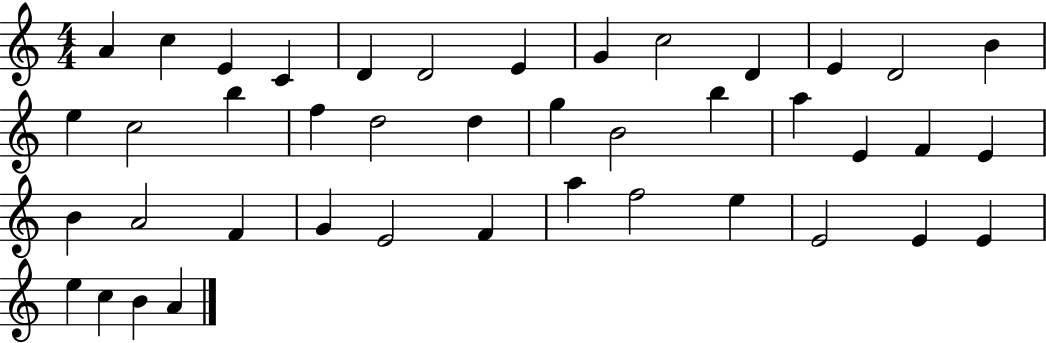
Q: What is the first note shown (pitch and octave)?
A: A4